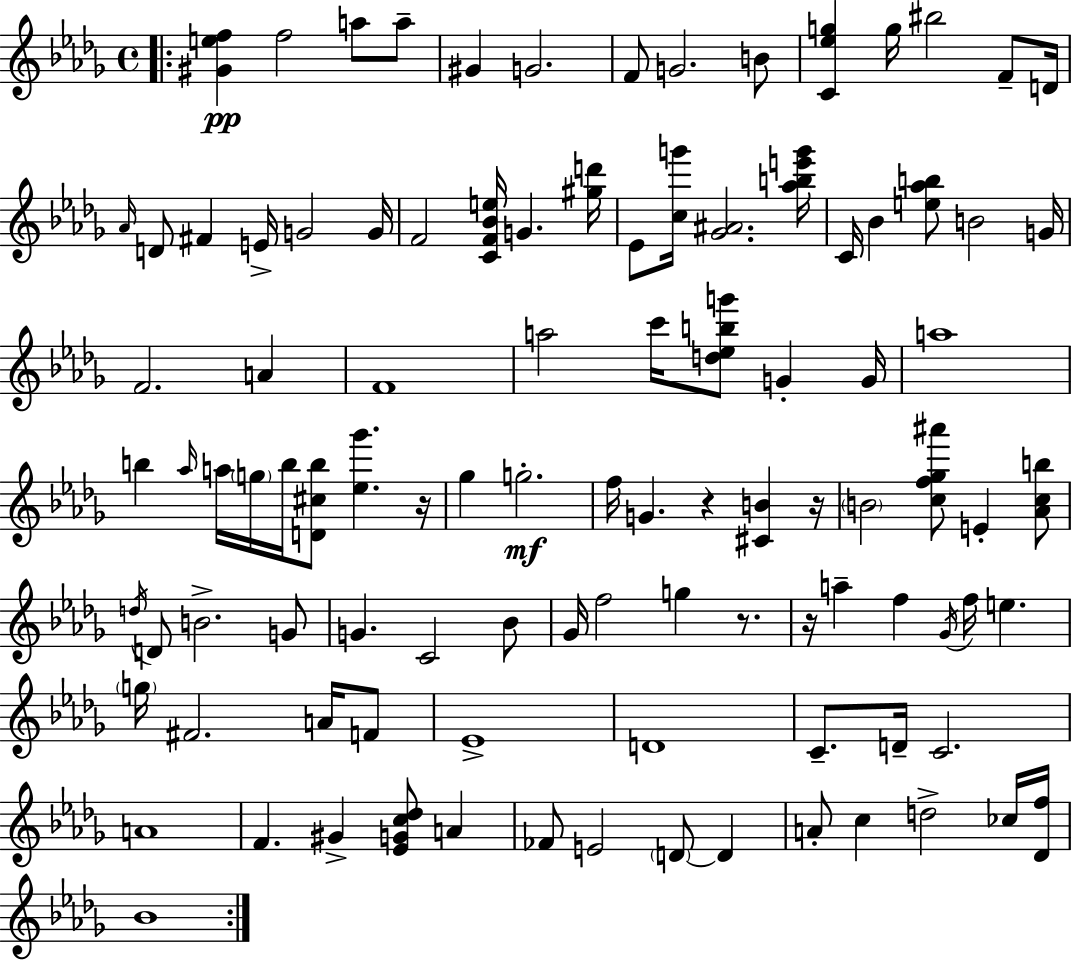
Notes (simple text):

[G#4,E5,F5]/q F5/h A5/e A5/e G#4/q G4/h. F4/e G4/h. B4/e [C4,Eb5,G5]/q G5/s B#5/h F4/e D4/s {Ab4/s} D4/e F#4/q E4/s G4/h G4/s F4/h [C4,F4,Bb4,E5]/s G4/q. [G#5,D6]/s Eb4/e [C5,G6]/s [Gb4,A#4]/h. [Ab5,B5,E6,G6]/s C4/s Bb4/q [E5,Ab5,B5]/e B4/h G4/s F4/h. A4/q F4/w A5/h C6/s [D5,Eb5,B5,G6]/e G4/q G4/s A5/w B5/q {Ab5/s} A5/s G5/s B5/s [D4,C#5,B5]/e [Eb5,Gb6]/q. R/s Gb5/q G5/h. F5/s G4/q. R/q [C#4,B4]/q R/s B4/h [C5,F5,Gb5,A#6]/e E4/q [Ab4,C5,B5]/e {D5/s} D4/e B4/h. G4/e G4/q. C4/h Bb4/e Gb4/s F5/h G5/q R/e. R/s A5/q F5/q {Gb4/s} F5/s E5/q. G5/s F#4/h. A4/s F4/e Eb4/w D4/w C4/e. D4/s C4/h. A4/w F4/q. G#4/q [Eb4,G4,C5,Db5]/e A4/q Fb4/e E4/h D4/e D4/q A4/e C5/q D5/h Cb5/s [Db4,F5]/s Bb4/w